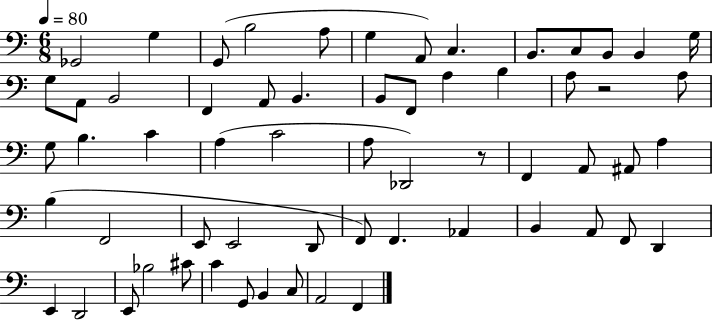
X:1
T:
M:6/8
L:1/8
Q:1/4=80
K:C clef=bass
_G,,4 =G,2 | (G,, B,4 A, | G,2 A,,) C,3 | B,,3/2 C, B,, B,,2 G,/2 |
G, A,, B,,4 | F,,2 A,, B,,3 | B,, F,, A,2 B,2 | A, z4 A, |
G, B,3 C2 | (A,2 C4 | A, _D,,4) z | F,,2 A,, ^A,, =A,2 |
(B,2 F,,4 | E,, E,,4 D,, | F,,) F,,3 _A,,2 | B,,2 A,, F,, D,,2 |
E,,2 D,,4 | E,, _B,4 ^C | C2 G,, B,,2 C, | A,,4 F,,2 |]